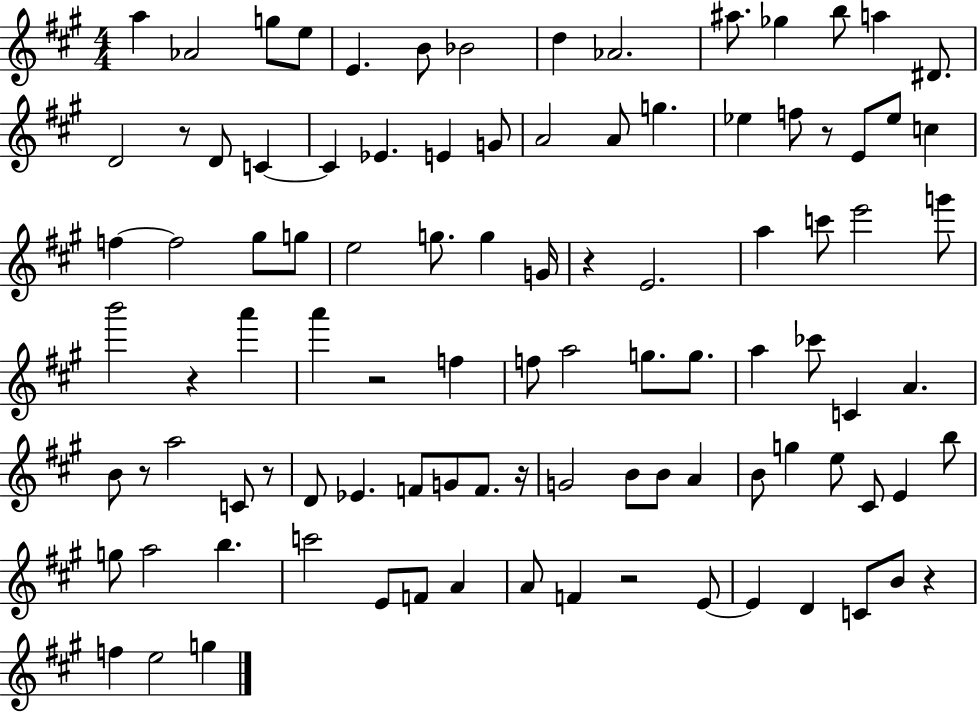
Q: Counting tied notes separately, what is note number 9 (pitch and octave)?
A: Ab4